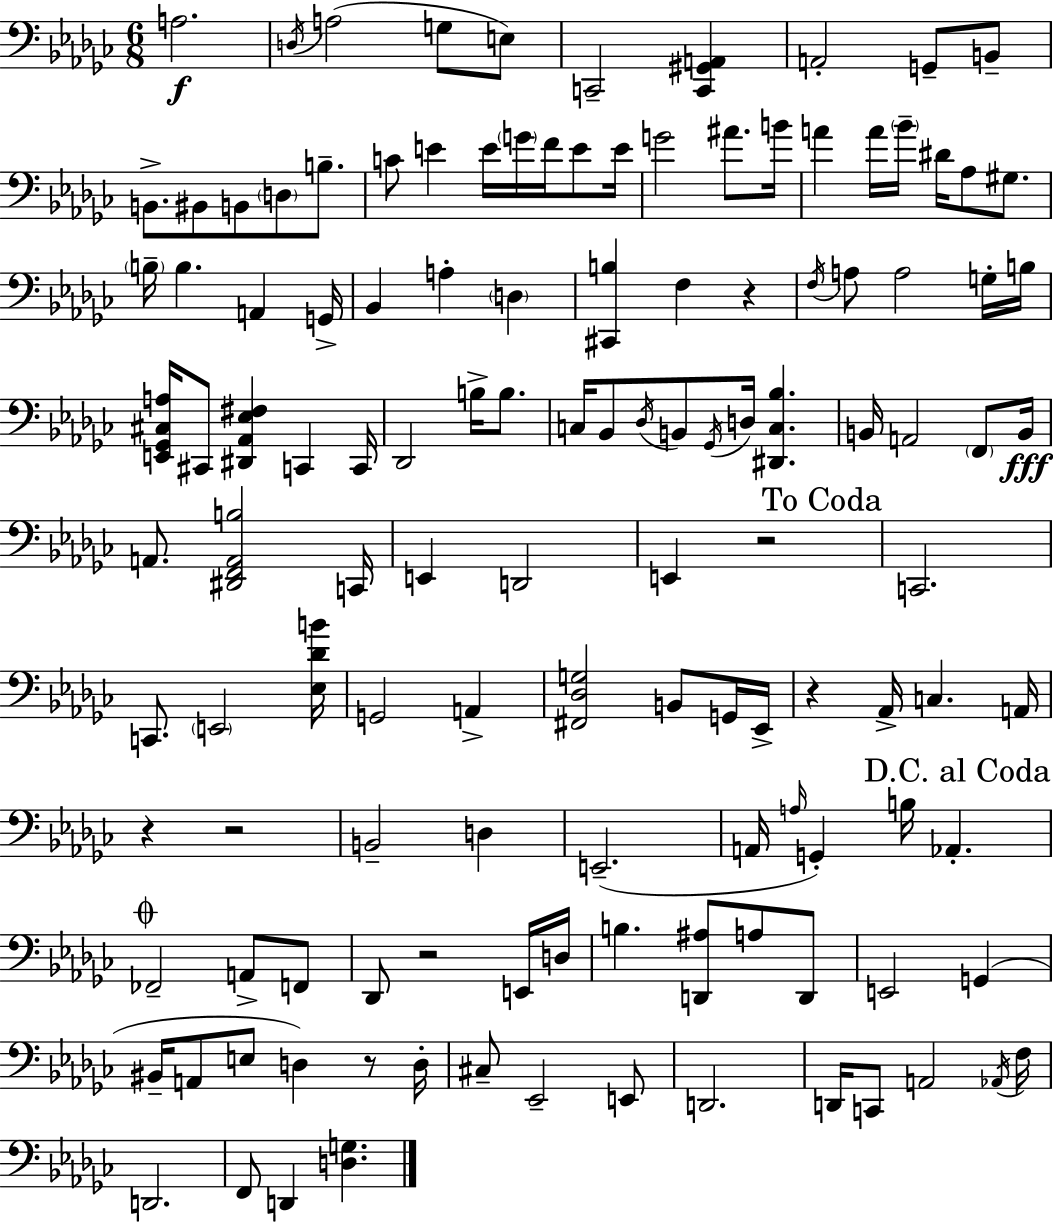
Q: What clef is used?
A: bass